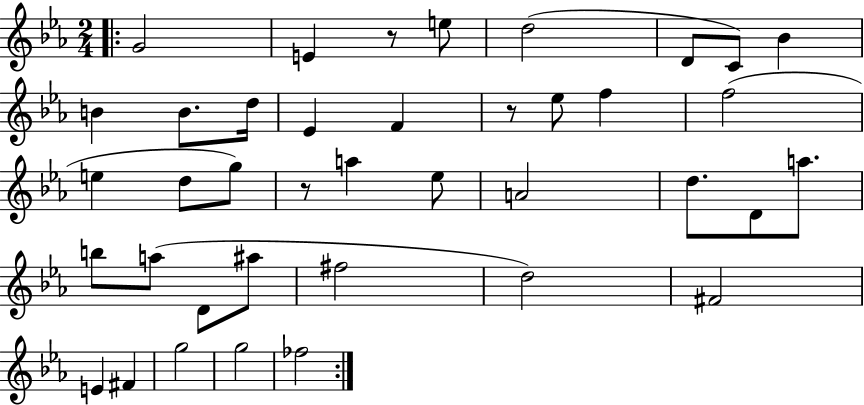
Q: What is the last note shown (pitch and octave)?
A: Fb5